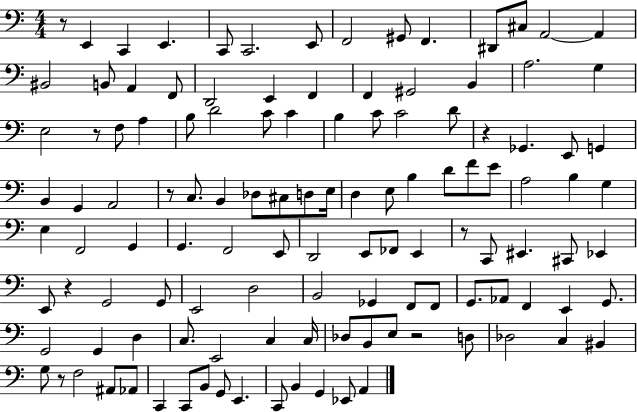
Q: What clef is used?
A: bass